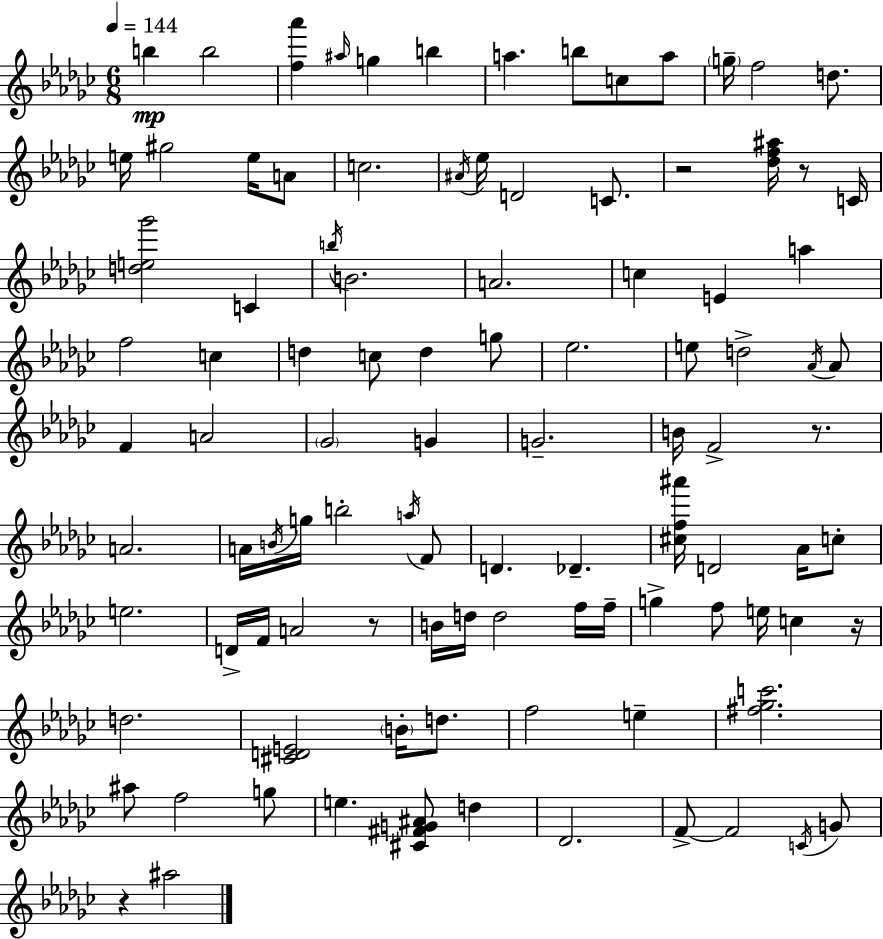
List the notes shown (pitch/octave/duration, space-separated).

B5/q B5/h [F5,Ab6]/q {A#5/s} G5/q B5/q A5/q. B5/e C5/e A5/e G5/s F5/h D5/e. E5/s G#5/h E5/s A4/e C5/h. {A#4/s} Eb5/s D4/h C4/e. R/h [Db5,F5,A#5]/s R/e C4/s [D5,E5,Gb6]/h C4/q {B5/s} B4/h. A4/h. C5/q E4/q A5/q F5/h C5/q D5/q C5/e D5/q G5/e Eb5/h. E5/e D5/h {Ab4/s} Ab4/e F4/q A4/h Gb4/h G4/q G4/h. B4/s F4/h R/e. A4/h. A4/s {B4/s} G5/s B5/h {A5/s} F4/e D4/q. Db4/q. [C#5,F5,A#6]/s D4/h Ab4/s C5/e E5/h. D4/s F4/s A4/h R/e B4/s D5/s D5/h F5/s F5/s G5/q F5/e E5/s C5/q R/s D5/h. [C#4,D4,E4]/h B4/s D5/e. F5/h E5/q [F#5,Gb5,C6]/h. A#5/e F5/h G5/e E5/q. [C#4,F#4,G4,A#4]/e D5/q Db4/h. F4/e F4/h {C4/s} G4/e R/q A#5/h